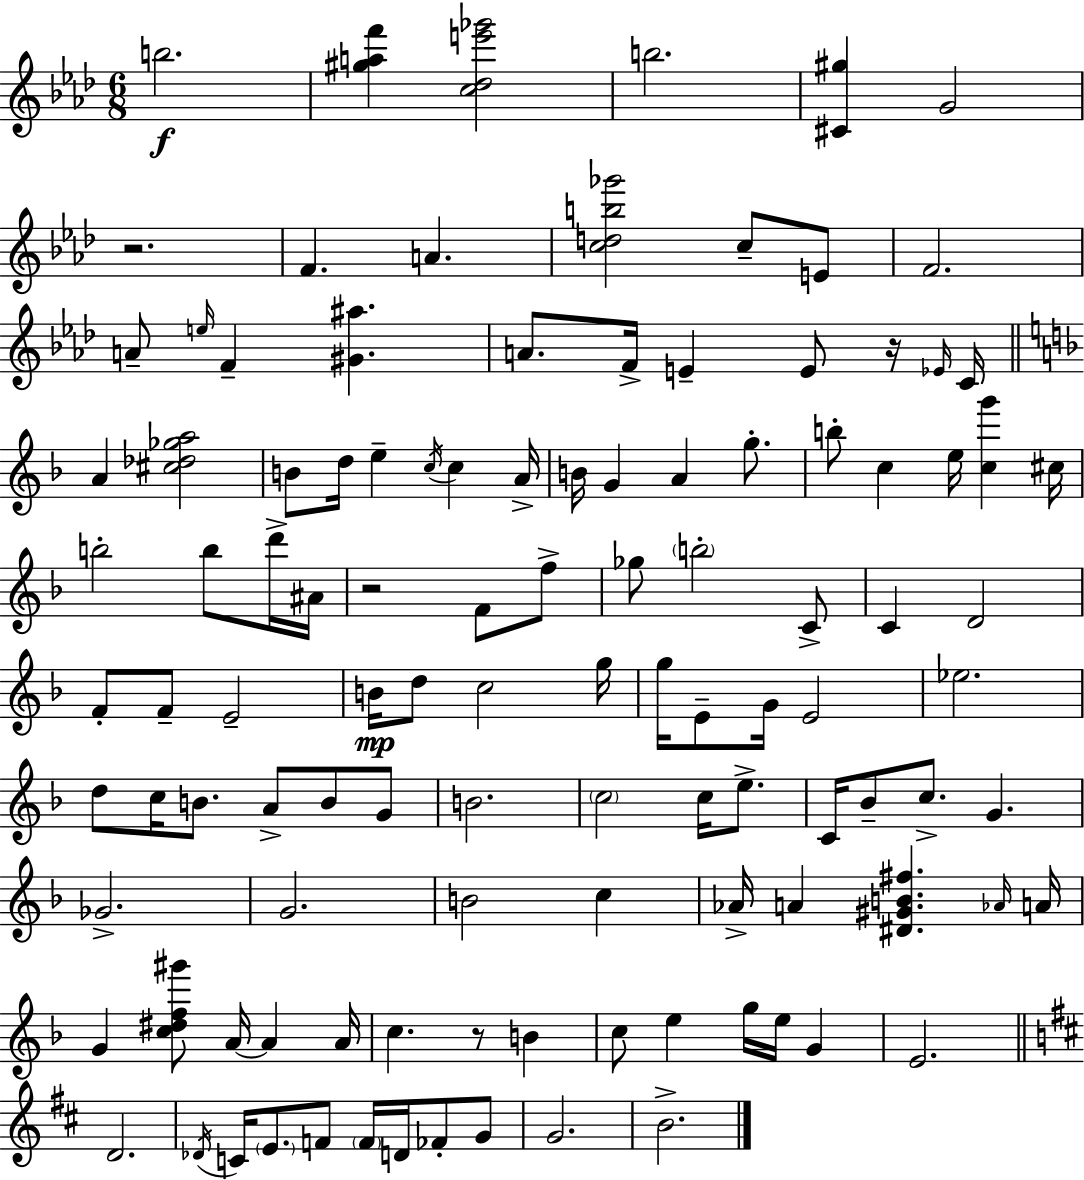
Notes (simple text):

B5/h. [G#5,A5,F6]/q [C5,Db5,E6,Gb6]/h B5/h. [C#4,G#5]/q G4/h R/h. F4/q. A4/q. [C5,D5,B5,Gb6]/h C5/e E4/e F4/h. A4/e {E5/s} F4/q [G#4,A#5]/q. A4/e. F4/s E4/q E4/e R/s {Eb4/s} C4/s A4/q [C#5,Db5,Gb5,A5]/h B4/e D5/s E5/q {C5/s} C5/q A4/s B4/s G4/q A4/q G5/e. B5/e C5/q E5/s [C5,G6]/q C#5/s B5/h B5/e D6/s A#4/s R/h F4/e F5/e Gb5/e B5/h C4/e C4/q D4/h F4/e F4/e E4/h B4/s D5/e C5/h G5/s G5/s E4/e G4/s E4/h Eb5/h. D5/e C5/s B4/e. A4/e B4/e G4/e B4/h. C5/h C5/s E5/e. C4/s Bb4/e C5/e. G4/q. Gb4/h. G4/h. B4/h C5/q Ab4/s A4/q [D#4,G#4,B4,F#5]/q. {Ab4/s} A4/s G4/q [C5,D#5,F5,G#6]/e A4/s A4/q A4/s C5/q. R/e B4/q C5/e E5/q G5/s E5/s G4/q E4/h. D4/h. {Db4/s} C4/s E4/e. F4/e F4/s D4/s Fb4/e G4/e G4/h. B4/h.